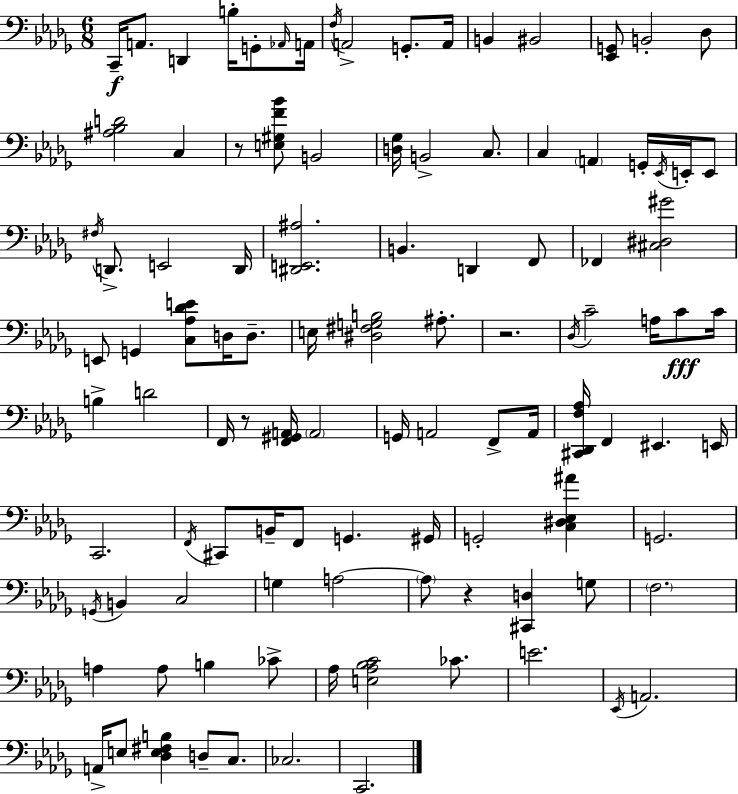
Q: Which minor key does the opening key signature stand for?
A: Bb minor